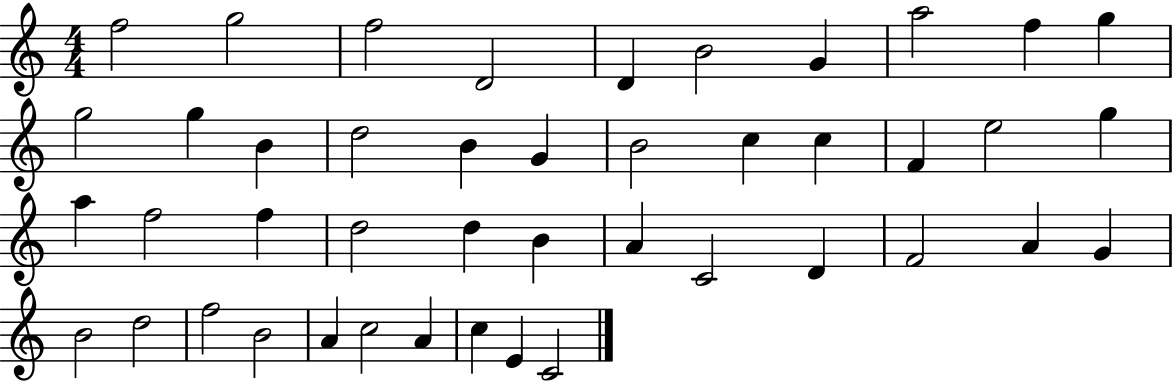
X:1
T:
M:4/4
L:1/8
K:C
f4 g4 | f4 D4 | D2 B4 G2 | a4 f2 g2 |
g4 g2 B2 | d4 B2 G2 | B4 c2 c2 | F2 e4 g2 |
a2 f4 f2 | d4 d2 B2 | A2 C4 D2 | F4 A2 G2 |
B4 d4 | f4 B4 | A2 c4 A2 | c2 E2 C4 |]